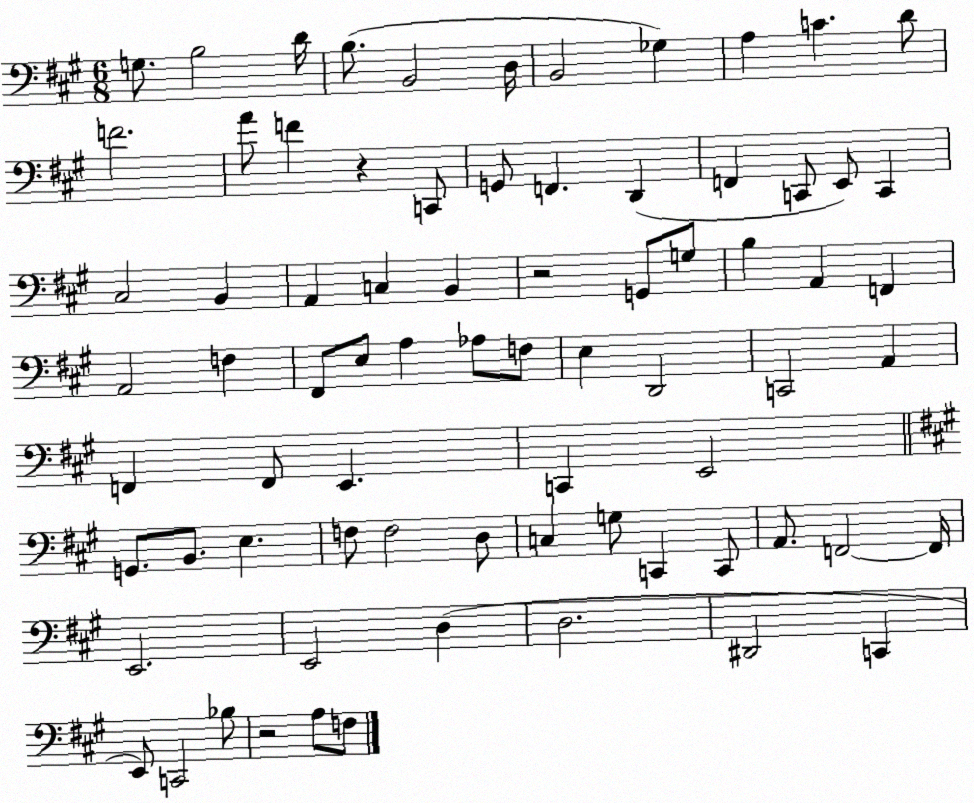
X:1
T:
M:6/8
L:1/8
K:A clef=bass
=G,3/2 B,4 D/2 | (B,3/2 B,,4 D,/2 | B,,4 _G,2) | A,2 =C3 D |
=F6 | A =F2 z2 =C,, | =G,, =F,,3 (D,,2 | =F,,2 =C,, E,,) =C,,2 |
C,4 B,,2 | A,,2 =C,2 B,,2 | z4 =G,, =G, | B,2 A,,2 =F,,2 |
A,,4 =F,2 | F,, E, A,2 _A, =F, | E,2 D,,4 | =C,,4 A,,2 |
=F,,2 =F,, E,,3 | =C,,2 E,,4 ||
K:A clef=bass
=G,,3/2 B,,3/2 E,3 | =F, =F,4 D, | =C,2 =G, =C,,2 =C,, | A,,3/2 =F,,4- =F,,/2 |
E,,6 | E,,4 (D,2 | D,6 | ^D,,4 =C,,2 |
E,,) =C,,4 _B, | z4 A, =F, |]